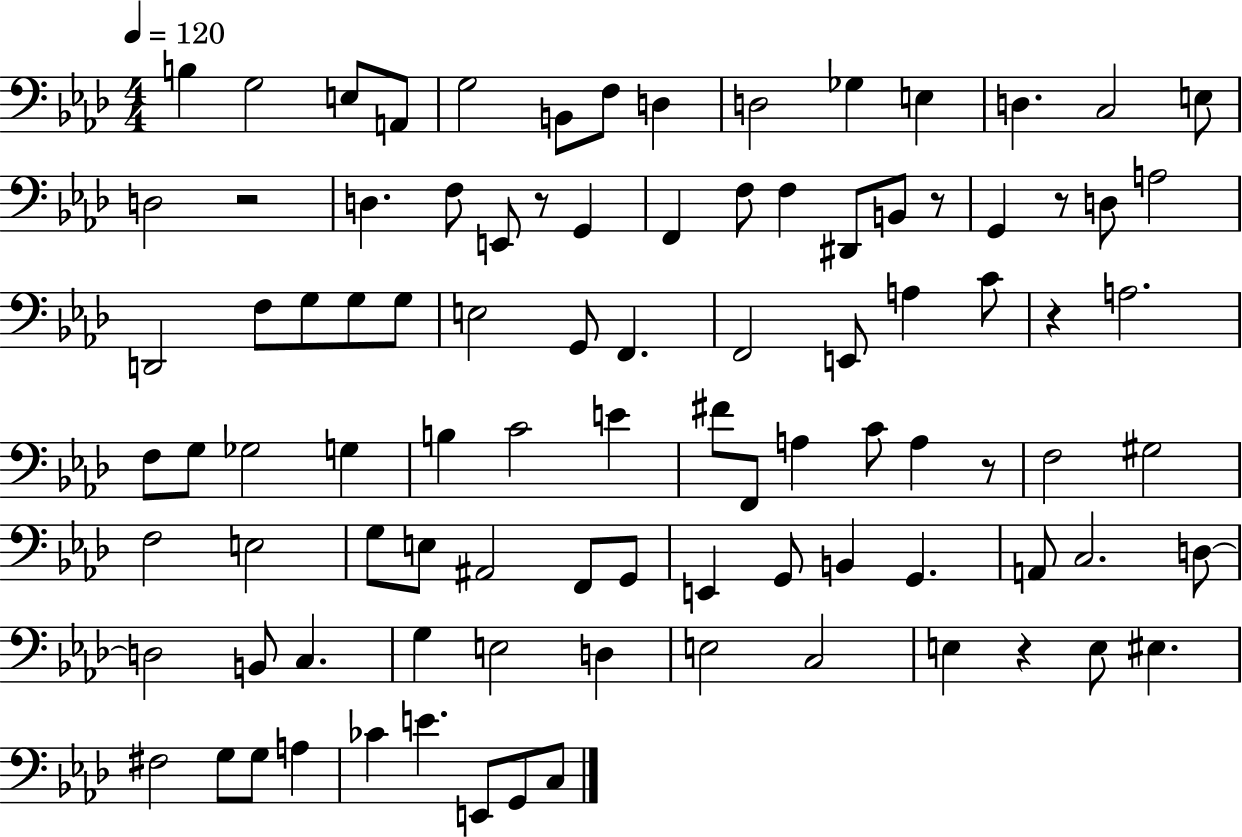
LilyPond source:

{
  \clef bass
  \numericTimeSignature
  \time 4/4
  \key aes \major
  \tempo 4 = 120
  b4 g2 e8 a,8 | g2 b,8 f8 d4 | d2 ges4 e4 | d4. c2 e8 | \break d2 r2 | d4. f8 e,8 r8 g,4 | f,4 f8 f4 dis,8 b,8 r8 | g,4 r8 d8 a2 | \break d,2 f8 g8 g8 g8 | e2 g,8 f,4. | f,2 e,8 a4 c'8 | r4 a2. | \break f8 g8 ges2 g4 | b4 c'2 e'4 | fis'8 f,8 a4 c'8 a4 r8 | f2 gis2 | \break f2 e2 | g8 e8 ais,2 f,8 g,8 | e,4 g,8 b,4 g,4. | a,8 c2. d8~ | \break d2 b,8 c4. | g4 e2 d4 | e2 c2 | e4 r4 e8 eis4. | \break fis2 g8 g8 a4 | ces'4 e'4. e,8 g,8 c8 | \bar "|."
}